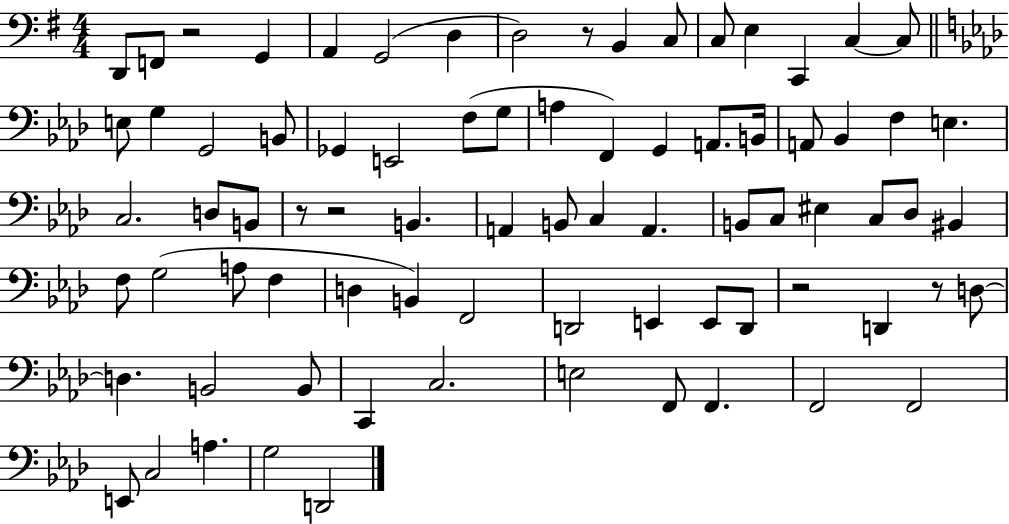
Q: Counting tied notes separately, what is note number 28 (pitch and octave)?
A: A2